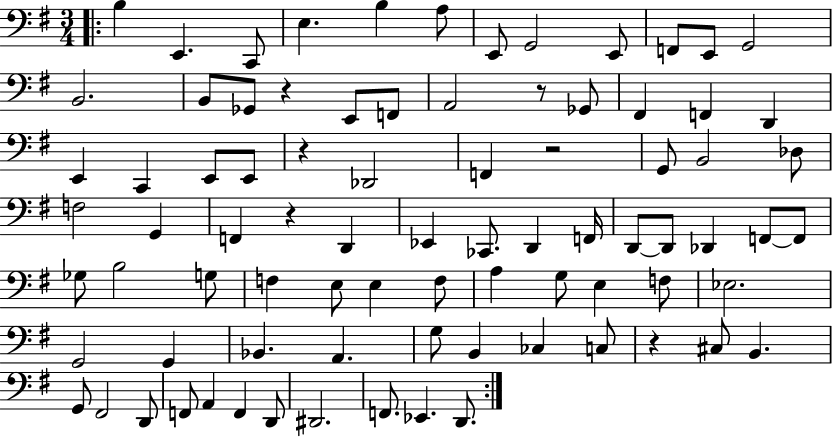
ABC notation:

X:1
T:
M:3/4
L:1/8
K:G clef=bass
|: B,2 E,,3 C,, | E,3 B,2 A, | E,, G,,4 E,, | =F,, E,, G,,4 |
B,,6 | B,, _G,, z2 E,, =F,, | A,,4 z _G,, | F,,2 =F,,2 D,,2 |
E,,2 C,,2 E,, E,, | z2 _D,,4 | =F,,2 z4 | G,, B,,4 _D, |
=F,4 G,,2 | =F,,2 z2 D,,2 | _E,,2 _C,,3/2 D,,2 =F,,/2 | D,,- D,, _D,,2 =F,,- =F,, |
_G, B,4 =G, | =F,2 E, E,2 =F, | A,2 G, E,2 =F, | _E,6 |
G,,4 G,,2 | _B,,3 A,,3 | G, B,,2 _C,2 =C, | z2 ^C, B,,3 |
G,, F,,4 D,, | =F,, A,,2 =F,,2 D,, | ^D,,6 | =F,,3/2 _E,,3 D,,3/2 :|